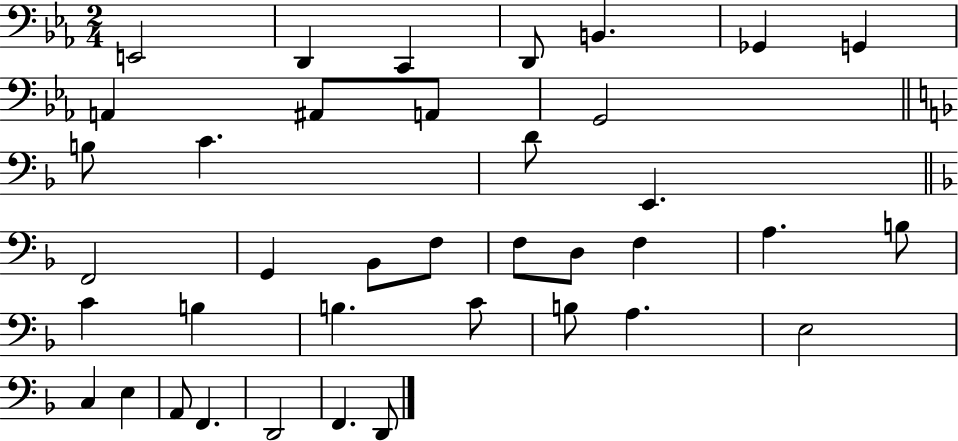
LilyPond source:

{
  \clef bass
  \numericTimeSignature
  \time 2/4
  \key ees \major
  e,2 | d,4 c,4 | d,8 b,4. | ges,4 g,4 | \break a,4 ais,8 a,8 | g,2 | \bar "||" \break \key f \major b8 c'4. | d'8 e,4. | \bar "||" \break \key f \major f,2 | g,4 bes,8 f8 | f8 d8 f4 | a4. b8 | \break c'4 b4 | b4. c'8 | b8 a4. | e2 | \break c4 e4 | a,8 f,4. | d,2 | f,4. d,8 | \break \bar "|."
}